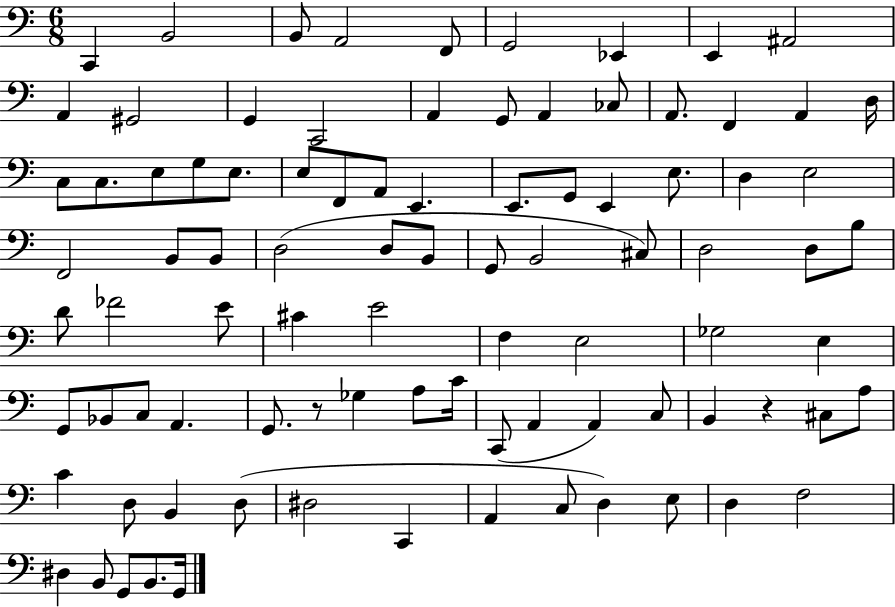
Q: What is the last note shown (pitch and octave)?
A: G2